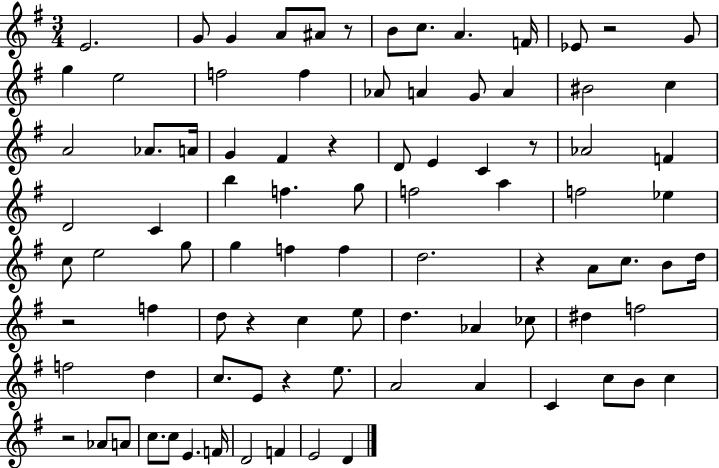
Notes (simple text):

E4/h. G4/e G4/q A4/e A#4/e R/e B4/e C5/e. A4/q. F4/s Eb4/e R/h G4/e G5/q E5/h F5/h F5/q Ab4/e A4/q G4/e A4/q B#4/h C5/q A4/h Ab4/e. A4/s G4/q F#4/q R/q D4/e E4/q C4/q R/e Ab4/h F4/q D4/h C4/q B5/q F5/q. G5/e F5/h A5/q F5/h Eb5/q C5/e E5/h G5/e G5/q F5/q F5/q D5/h. R/q A4/e C5/e. B4/e D5/s R/h F5/q D5/e R/q C5/q E5/e D5/q. Ab4/q Cb5/e D#5/q F5/h F5/h D5/q C5/e. E4/e R/q E5/e. A4/h A4/q C4/q C5/e B4/e C5/q R/h Ab4/e A4/e C5/e. C5/e E4/q. F4/s D4/h F4/q E4/h D4/q